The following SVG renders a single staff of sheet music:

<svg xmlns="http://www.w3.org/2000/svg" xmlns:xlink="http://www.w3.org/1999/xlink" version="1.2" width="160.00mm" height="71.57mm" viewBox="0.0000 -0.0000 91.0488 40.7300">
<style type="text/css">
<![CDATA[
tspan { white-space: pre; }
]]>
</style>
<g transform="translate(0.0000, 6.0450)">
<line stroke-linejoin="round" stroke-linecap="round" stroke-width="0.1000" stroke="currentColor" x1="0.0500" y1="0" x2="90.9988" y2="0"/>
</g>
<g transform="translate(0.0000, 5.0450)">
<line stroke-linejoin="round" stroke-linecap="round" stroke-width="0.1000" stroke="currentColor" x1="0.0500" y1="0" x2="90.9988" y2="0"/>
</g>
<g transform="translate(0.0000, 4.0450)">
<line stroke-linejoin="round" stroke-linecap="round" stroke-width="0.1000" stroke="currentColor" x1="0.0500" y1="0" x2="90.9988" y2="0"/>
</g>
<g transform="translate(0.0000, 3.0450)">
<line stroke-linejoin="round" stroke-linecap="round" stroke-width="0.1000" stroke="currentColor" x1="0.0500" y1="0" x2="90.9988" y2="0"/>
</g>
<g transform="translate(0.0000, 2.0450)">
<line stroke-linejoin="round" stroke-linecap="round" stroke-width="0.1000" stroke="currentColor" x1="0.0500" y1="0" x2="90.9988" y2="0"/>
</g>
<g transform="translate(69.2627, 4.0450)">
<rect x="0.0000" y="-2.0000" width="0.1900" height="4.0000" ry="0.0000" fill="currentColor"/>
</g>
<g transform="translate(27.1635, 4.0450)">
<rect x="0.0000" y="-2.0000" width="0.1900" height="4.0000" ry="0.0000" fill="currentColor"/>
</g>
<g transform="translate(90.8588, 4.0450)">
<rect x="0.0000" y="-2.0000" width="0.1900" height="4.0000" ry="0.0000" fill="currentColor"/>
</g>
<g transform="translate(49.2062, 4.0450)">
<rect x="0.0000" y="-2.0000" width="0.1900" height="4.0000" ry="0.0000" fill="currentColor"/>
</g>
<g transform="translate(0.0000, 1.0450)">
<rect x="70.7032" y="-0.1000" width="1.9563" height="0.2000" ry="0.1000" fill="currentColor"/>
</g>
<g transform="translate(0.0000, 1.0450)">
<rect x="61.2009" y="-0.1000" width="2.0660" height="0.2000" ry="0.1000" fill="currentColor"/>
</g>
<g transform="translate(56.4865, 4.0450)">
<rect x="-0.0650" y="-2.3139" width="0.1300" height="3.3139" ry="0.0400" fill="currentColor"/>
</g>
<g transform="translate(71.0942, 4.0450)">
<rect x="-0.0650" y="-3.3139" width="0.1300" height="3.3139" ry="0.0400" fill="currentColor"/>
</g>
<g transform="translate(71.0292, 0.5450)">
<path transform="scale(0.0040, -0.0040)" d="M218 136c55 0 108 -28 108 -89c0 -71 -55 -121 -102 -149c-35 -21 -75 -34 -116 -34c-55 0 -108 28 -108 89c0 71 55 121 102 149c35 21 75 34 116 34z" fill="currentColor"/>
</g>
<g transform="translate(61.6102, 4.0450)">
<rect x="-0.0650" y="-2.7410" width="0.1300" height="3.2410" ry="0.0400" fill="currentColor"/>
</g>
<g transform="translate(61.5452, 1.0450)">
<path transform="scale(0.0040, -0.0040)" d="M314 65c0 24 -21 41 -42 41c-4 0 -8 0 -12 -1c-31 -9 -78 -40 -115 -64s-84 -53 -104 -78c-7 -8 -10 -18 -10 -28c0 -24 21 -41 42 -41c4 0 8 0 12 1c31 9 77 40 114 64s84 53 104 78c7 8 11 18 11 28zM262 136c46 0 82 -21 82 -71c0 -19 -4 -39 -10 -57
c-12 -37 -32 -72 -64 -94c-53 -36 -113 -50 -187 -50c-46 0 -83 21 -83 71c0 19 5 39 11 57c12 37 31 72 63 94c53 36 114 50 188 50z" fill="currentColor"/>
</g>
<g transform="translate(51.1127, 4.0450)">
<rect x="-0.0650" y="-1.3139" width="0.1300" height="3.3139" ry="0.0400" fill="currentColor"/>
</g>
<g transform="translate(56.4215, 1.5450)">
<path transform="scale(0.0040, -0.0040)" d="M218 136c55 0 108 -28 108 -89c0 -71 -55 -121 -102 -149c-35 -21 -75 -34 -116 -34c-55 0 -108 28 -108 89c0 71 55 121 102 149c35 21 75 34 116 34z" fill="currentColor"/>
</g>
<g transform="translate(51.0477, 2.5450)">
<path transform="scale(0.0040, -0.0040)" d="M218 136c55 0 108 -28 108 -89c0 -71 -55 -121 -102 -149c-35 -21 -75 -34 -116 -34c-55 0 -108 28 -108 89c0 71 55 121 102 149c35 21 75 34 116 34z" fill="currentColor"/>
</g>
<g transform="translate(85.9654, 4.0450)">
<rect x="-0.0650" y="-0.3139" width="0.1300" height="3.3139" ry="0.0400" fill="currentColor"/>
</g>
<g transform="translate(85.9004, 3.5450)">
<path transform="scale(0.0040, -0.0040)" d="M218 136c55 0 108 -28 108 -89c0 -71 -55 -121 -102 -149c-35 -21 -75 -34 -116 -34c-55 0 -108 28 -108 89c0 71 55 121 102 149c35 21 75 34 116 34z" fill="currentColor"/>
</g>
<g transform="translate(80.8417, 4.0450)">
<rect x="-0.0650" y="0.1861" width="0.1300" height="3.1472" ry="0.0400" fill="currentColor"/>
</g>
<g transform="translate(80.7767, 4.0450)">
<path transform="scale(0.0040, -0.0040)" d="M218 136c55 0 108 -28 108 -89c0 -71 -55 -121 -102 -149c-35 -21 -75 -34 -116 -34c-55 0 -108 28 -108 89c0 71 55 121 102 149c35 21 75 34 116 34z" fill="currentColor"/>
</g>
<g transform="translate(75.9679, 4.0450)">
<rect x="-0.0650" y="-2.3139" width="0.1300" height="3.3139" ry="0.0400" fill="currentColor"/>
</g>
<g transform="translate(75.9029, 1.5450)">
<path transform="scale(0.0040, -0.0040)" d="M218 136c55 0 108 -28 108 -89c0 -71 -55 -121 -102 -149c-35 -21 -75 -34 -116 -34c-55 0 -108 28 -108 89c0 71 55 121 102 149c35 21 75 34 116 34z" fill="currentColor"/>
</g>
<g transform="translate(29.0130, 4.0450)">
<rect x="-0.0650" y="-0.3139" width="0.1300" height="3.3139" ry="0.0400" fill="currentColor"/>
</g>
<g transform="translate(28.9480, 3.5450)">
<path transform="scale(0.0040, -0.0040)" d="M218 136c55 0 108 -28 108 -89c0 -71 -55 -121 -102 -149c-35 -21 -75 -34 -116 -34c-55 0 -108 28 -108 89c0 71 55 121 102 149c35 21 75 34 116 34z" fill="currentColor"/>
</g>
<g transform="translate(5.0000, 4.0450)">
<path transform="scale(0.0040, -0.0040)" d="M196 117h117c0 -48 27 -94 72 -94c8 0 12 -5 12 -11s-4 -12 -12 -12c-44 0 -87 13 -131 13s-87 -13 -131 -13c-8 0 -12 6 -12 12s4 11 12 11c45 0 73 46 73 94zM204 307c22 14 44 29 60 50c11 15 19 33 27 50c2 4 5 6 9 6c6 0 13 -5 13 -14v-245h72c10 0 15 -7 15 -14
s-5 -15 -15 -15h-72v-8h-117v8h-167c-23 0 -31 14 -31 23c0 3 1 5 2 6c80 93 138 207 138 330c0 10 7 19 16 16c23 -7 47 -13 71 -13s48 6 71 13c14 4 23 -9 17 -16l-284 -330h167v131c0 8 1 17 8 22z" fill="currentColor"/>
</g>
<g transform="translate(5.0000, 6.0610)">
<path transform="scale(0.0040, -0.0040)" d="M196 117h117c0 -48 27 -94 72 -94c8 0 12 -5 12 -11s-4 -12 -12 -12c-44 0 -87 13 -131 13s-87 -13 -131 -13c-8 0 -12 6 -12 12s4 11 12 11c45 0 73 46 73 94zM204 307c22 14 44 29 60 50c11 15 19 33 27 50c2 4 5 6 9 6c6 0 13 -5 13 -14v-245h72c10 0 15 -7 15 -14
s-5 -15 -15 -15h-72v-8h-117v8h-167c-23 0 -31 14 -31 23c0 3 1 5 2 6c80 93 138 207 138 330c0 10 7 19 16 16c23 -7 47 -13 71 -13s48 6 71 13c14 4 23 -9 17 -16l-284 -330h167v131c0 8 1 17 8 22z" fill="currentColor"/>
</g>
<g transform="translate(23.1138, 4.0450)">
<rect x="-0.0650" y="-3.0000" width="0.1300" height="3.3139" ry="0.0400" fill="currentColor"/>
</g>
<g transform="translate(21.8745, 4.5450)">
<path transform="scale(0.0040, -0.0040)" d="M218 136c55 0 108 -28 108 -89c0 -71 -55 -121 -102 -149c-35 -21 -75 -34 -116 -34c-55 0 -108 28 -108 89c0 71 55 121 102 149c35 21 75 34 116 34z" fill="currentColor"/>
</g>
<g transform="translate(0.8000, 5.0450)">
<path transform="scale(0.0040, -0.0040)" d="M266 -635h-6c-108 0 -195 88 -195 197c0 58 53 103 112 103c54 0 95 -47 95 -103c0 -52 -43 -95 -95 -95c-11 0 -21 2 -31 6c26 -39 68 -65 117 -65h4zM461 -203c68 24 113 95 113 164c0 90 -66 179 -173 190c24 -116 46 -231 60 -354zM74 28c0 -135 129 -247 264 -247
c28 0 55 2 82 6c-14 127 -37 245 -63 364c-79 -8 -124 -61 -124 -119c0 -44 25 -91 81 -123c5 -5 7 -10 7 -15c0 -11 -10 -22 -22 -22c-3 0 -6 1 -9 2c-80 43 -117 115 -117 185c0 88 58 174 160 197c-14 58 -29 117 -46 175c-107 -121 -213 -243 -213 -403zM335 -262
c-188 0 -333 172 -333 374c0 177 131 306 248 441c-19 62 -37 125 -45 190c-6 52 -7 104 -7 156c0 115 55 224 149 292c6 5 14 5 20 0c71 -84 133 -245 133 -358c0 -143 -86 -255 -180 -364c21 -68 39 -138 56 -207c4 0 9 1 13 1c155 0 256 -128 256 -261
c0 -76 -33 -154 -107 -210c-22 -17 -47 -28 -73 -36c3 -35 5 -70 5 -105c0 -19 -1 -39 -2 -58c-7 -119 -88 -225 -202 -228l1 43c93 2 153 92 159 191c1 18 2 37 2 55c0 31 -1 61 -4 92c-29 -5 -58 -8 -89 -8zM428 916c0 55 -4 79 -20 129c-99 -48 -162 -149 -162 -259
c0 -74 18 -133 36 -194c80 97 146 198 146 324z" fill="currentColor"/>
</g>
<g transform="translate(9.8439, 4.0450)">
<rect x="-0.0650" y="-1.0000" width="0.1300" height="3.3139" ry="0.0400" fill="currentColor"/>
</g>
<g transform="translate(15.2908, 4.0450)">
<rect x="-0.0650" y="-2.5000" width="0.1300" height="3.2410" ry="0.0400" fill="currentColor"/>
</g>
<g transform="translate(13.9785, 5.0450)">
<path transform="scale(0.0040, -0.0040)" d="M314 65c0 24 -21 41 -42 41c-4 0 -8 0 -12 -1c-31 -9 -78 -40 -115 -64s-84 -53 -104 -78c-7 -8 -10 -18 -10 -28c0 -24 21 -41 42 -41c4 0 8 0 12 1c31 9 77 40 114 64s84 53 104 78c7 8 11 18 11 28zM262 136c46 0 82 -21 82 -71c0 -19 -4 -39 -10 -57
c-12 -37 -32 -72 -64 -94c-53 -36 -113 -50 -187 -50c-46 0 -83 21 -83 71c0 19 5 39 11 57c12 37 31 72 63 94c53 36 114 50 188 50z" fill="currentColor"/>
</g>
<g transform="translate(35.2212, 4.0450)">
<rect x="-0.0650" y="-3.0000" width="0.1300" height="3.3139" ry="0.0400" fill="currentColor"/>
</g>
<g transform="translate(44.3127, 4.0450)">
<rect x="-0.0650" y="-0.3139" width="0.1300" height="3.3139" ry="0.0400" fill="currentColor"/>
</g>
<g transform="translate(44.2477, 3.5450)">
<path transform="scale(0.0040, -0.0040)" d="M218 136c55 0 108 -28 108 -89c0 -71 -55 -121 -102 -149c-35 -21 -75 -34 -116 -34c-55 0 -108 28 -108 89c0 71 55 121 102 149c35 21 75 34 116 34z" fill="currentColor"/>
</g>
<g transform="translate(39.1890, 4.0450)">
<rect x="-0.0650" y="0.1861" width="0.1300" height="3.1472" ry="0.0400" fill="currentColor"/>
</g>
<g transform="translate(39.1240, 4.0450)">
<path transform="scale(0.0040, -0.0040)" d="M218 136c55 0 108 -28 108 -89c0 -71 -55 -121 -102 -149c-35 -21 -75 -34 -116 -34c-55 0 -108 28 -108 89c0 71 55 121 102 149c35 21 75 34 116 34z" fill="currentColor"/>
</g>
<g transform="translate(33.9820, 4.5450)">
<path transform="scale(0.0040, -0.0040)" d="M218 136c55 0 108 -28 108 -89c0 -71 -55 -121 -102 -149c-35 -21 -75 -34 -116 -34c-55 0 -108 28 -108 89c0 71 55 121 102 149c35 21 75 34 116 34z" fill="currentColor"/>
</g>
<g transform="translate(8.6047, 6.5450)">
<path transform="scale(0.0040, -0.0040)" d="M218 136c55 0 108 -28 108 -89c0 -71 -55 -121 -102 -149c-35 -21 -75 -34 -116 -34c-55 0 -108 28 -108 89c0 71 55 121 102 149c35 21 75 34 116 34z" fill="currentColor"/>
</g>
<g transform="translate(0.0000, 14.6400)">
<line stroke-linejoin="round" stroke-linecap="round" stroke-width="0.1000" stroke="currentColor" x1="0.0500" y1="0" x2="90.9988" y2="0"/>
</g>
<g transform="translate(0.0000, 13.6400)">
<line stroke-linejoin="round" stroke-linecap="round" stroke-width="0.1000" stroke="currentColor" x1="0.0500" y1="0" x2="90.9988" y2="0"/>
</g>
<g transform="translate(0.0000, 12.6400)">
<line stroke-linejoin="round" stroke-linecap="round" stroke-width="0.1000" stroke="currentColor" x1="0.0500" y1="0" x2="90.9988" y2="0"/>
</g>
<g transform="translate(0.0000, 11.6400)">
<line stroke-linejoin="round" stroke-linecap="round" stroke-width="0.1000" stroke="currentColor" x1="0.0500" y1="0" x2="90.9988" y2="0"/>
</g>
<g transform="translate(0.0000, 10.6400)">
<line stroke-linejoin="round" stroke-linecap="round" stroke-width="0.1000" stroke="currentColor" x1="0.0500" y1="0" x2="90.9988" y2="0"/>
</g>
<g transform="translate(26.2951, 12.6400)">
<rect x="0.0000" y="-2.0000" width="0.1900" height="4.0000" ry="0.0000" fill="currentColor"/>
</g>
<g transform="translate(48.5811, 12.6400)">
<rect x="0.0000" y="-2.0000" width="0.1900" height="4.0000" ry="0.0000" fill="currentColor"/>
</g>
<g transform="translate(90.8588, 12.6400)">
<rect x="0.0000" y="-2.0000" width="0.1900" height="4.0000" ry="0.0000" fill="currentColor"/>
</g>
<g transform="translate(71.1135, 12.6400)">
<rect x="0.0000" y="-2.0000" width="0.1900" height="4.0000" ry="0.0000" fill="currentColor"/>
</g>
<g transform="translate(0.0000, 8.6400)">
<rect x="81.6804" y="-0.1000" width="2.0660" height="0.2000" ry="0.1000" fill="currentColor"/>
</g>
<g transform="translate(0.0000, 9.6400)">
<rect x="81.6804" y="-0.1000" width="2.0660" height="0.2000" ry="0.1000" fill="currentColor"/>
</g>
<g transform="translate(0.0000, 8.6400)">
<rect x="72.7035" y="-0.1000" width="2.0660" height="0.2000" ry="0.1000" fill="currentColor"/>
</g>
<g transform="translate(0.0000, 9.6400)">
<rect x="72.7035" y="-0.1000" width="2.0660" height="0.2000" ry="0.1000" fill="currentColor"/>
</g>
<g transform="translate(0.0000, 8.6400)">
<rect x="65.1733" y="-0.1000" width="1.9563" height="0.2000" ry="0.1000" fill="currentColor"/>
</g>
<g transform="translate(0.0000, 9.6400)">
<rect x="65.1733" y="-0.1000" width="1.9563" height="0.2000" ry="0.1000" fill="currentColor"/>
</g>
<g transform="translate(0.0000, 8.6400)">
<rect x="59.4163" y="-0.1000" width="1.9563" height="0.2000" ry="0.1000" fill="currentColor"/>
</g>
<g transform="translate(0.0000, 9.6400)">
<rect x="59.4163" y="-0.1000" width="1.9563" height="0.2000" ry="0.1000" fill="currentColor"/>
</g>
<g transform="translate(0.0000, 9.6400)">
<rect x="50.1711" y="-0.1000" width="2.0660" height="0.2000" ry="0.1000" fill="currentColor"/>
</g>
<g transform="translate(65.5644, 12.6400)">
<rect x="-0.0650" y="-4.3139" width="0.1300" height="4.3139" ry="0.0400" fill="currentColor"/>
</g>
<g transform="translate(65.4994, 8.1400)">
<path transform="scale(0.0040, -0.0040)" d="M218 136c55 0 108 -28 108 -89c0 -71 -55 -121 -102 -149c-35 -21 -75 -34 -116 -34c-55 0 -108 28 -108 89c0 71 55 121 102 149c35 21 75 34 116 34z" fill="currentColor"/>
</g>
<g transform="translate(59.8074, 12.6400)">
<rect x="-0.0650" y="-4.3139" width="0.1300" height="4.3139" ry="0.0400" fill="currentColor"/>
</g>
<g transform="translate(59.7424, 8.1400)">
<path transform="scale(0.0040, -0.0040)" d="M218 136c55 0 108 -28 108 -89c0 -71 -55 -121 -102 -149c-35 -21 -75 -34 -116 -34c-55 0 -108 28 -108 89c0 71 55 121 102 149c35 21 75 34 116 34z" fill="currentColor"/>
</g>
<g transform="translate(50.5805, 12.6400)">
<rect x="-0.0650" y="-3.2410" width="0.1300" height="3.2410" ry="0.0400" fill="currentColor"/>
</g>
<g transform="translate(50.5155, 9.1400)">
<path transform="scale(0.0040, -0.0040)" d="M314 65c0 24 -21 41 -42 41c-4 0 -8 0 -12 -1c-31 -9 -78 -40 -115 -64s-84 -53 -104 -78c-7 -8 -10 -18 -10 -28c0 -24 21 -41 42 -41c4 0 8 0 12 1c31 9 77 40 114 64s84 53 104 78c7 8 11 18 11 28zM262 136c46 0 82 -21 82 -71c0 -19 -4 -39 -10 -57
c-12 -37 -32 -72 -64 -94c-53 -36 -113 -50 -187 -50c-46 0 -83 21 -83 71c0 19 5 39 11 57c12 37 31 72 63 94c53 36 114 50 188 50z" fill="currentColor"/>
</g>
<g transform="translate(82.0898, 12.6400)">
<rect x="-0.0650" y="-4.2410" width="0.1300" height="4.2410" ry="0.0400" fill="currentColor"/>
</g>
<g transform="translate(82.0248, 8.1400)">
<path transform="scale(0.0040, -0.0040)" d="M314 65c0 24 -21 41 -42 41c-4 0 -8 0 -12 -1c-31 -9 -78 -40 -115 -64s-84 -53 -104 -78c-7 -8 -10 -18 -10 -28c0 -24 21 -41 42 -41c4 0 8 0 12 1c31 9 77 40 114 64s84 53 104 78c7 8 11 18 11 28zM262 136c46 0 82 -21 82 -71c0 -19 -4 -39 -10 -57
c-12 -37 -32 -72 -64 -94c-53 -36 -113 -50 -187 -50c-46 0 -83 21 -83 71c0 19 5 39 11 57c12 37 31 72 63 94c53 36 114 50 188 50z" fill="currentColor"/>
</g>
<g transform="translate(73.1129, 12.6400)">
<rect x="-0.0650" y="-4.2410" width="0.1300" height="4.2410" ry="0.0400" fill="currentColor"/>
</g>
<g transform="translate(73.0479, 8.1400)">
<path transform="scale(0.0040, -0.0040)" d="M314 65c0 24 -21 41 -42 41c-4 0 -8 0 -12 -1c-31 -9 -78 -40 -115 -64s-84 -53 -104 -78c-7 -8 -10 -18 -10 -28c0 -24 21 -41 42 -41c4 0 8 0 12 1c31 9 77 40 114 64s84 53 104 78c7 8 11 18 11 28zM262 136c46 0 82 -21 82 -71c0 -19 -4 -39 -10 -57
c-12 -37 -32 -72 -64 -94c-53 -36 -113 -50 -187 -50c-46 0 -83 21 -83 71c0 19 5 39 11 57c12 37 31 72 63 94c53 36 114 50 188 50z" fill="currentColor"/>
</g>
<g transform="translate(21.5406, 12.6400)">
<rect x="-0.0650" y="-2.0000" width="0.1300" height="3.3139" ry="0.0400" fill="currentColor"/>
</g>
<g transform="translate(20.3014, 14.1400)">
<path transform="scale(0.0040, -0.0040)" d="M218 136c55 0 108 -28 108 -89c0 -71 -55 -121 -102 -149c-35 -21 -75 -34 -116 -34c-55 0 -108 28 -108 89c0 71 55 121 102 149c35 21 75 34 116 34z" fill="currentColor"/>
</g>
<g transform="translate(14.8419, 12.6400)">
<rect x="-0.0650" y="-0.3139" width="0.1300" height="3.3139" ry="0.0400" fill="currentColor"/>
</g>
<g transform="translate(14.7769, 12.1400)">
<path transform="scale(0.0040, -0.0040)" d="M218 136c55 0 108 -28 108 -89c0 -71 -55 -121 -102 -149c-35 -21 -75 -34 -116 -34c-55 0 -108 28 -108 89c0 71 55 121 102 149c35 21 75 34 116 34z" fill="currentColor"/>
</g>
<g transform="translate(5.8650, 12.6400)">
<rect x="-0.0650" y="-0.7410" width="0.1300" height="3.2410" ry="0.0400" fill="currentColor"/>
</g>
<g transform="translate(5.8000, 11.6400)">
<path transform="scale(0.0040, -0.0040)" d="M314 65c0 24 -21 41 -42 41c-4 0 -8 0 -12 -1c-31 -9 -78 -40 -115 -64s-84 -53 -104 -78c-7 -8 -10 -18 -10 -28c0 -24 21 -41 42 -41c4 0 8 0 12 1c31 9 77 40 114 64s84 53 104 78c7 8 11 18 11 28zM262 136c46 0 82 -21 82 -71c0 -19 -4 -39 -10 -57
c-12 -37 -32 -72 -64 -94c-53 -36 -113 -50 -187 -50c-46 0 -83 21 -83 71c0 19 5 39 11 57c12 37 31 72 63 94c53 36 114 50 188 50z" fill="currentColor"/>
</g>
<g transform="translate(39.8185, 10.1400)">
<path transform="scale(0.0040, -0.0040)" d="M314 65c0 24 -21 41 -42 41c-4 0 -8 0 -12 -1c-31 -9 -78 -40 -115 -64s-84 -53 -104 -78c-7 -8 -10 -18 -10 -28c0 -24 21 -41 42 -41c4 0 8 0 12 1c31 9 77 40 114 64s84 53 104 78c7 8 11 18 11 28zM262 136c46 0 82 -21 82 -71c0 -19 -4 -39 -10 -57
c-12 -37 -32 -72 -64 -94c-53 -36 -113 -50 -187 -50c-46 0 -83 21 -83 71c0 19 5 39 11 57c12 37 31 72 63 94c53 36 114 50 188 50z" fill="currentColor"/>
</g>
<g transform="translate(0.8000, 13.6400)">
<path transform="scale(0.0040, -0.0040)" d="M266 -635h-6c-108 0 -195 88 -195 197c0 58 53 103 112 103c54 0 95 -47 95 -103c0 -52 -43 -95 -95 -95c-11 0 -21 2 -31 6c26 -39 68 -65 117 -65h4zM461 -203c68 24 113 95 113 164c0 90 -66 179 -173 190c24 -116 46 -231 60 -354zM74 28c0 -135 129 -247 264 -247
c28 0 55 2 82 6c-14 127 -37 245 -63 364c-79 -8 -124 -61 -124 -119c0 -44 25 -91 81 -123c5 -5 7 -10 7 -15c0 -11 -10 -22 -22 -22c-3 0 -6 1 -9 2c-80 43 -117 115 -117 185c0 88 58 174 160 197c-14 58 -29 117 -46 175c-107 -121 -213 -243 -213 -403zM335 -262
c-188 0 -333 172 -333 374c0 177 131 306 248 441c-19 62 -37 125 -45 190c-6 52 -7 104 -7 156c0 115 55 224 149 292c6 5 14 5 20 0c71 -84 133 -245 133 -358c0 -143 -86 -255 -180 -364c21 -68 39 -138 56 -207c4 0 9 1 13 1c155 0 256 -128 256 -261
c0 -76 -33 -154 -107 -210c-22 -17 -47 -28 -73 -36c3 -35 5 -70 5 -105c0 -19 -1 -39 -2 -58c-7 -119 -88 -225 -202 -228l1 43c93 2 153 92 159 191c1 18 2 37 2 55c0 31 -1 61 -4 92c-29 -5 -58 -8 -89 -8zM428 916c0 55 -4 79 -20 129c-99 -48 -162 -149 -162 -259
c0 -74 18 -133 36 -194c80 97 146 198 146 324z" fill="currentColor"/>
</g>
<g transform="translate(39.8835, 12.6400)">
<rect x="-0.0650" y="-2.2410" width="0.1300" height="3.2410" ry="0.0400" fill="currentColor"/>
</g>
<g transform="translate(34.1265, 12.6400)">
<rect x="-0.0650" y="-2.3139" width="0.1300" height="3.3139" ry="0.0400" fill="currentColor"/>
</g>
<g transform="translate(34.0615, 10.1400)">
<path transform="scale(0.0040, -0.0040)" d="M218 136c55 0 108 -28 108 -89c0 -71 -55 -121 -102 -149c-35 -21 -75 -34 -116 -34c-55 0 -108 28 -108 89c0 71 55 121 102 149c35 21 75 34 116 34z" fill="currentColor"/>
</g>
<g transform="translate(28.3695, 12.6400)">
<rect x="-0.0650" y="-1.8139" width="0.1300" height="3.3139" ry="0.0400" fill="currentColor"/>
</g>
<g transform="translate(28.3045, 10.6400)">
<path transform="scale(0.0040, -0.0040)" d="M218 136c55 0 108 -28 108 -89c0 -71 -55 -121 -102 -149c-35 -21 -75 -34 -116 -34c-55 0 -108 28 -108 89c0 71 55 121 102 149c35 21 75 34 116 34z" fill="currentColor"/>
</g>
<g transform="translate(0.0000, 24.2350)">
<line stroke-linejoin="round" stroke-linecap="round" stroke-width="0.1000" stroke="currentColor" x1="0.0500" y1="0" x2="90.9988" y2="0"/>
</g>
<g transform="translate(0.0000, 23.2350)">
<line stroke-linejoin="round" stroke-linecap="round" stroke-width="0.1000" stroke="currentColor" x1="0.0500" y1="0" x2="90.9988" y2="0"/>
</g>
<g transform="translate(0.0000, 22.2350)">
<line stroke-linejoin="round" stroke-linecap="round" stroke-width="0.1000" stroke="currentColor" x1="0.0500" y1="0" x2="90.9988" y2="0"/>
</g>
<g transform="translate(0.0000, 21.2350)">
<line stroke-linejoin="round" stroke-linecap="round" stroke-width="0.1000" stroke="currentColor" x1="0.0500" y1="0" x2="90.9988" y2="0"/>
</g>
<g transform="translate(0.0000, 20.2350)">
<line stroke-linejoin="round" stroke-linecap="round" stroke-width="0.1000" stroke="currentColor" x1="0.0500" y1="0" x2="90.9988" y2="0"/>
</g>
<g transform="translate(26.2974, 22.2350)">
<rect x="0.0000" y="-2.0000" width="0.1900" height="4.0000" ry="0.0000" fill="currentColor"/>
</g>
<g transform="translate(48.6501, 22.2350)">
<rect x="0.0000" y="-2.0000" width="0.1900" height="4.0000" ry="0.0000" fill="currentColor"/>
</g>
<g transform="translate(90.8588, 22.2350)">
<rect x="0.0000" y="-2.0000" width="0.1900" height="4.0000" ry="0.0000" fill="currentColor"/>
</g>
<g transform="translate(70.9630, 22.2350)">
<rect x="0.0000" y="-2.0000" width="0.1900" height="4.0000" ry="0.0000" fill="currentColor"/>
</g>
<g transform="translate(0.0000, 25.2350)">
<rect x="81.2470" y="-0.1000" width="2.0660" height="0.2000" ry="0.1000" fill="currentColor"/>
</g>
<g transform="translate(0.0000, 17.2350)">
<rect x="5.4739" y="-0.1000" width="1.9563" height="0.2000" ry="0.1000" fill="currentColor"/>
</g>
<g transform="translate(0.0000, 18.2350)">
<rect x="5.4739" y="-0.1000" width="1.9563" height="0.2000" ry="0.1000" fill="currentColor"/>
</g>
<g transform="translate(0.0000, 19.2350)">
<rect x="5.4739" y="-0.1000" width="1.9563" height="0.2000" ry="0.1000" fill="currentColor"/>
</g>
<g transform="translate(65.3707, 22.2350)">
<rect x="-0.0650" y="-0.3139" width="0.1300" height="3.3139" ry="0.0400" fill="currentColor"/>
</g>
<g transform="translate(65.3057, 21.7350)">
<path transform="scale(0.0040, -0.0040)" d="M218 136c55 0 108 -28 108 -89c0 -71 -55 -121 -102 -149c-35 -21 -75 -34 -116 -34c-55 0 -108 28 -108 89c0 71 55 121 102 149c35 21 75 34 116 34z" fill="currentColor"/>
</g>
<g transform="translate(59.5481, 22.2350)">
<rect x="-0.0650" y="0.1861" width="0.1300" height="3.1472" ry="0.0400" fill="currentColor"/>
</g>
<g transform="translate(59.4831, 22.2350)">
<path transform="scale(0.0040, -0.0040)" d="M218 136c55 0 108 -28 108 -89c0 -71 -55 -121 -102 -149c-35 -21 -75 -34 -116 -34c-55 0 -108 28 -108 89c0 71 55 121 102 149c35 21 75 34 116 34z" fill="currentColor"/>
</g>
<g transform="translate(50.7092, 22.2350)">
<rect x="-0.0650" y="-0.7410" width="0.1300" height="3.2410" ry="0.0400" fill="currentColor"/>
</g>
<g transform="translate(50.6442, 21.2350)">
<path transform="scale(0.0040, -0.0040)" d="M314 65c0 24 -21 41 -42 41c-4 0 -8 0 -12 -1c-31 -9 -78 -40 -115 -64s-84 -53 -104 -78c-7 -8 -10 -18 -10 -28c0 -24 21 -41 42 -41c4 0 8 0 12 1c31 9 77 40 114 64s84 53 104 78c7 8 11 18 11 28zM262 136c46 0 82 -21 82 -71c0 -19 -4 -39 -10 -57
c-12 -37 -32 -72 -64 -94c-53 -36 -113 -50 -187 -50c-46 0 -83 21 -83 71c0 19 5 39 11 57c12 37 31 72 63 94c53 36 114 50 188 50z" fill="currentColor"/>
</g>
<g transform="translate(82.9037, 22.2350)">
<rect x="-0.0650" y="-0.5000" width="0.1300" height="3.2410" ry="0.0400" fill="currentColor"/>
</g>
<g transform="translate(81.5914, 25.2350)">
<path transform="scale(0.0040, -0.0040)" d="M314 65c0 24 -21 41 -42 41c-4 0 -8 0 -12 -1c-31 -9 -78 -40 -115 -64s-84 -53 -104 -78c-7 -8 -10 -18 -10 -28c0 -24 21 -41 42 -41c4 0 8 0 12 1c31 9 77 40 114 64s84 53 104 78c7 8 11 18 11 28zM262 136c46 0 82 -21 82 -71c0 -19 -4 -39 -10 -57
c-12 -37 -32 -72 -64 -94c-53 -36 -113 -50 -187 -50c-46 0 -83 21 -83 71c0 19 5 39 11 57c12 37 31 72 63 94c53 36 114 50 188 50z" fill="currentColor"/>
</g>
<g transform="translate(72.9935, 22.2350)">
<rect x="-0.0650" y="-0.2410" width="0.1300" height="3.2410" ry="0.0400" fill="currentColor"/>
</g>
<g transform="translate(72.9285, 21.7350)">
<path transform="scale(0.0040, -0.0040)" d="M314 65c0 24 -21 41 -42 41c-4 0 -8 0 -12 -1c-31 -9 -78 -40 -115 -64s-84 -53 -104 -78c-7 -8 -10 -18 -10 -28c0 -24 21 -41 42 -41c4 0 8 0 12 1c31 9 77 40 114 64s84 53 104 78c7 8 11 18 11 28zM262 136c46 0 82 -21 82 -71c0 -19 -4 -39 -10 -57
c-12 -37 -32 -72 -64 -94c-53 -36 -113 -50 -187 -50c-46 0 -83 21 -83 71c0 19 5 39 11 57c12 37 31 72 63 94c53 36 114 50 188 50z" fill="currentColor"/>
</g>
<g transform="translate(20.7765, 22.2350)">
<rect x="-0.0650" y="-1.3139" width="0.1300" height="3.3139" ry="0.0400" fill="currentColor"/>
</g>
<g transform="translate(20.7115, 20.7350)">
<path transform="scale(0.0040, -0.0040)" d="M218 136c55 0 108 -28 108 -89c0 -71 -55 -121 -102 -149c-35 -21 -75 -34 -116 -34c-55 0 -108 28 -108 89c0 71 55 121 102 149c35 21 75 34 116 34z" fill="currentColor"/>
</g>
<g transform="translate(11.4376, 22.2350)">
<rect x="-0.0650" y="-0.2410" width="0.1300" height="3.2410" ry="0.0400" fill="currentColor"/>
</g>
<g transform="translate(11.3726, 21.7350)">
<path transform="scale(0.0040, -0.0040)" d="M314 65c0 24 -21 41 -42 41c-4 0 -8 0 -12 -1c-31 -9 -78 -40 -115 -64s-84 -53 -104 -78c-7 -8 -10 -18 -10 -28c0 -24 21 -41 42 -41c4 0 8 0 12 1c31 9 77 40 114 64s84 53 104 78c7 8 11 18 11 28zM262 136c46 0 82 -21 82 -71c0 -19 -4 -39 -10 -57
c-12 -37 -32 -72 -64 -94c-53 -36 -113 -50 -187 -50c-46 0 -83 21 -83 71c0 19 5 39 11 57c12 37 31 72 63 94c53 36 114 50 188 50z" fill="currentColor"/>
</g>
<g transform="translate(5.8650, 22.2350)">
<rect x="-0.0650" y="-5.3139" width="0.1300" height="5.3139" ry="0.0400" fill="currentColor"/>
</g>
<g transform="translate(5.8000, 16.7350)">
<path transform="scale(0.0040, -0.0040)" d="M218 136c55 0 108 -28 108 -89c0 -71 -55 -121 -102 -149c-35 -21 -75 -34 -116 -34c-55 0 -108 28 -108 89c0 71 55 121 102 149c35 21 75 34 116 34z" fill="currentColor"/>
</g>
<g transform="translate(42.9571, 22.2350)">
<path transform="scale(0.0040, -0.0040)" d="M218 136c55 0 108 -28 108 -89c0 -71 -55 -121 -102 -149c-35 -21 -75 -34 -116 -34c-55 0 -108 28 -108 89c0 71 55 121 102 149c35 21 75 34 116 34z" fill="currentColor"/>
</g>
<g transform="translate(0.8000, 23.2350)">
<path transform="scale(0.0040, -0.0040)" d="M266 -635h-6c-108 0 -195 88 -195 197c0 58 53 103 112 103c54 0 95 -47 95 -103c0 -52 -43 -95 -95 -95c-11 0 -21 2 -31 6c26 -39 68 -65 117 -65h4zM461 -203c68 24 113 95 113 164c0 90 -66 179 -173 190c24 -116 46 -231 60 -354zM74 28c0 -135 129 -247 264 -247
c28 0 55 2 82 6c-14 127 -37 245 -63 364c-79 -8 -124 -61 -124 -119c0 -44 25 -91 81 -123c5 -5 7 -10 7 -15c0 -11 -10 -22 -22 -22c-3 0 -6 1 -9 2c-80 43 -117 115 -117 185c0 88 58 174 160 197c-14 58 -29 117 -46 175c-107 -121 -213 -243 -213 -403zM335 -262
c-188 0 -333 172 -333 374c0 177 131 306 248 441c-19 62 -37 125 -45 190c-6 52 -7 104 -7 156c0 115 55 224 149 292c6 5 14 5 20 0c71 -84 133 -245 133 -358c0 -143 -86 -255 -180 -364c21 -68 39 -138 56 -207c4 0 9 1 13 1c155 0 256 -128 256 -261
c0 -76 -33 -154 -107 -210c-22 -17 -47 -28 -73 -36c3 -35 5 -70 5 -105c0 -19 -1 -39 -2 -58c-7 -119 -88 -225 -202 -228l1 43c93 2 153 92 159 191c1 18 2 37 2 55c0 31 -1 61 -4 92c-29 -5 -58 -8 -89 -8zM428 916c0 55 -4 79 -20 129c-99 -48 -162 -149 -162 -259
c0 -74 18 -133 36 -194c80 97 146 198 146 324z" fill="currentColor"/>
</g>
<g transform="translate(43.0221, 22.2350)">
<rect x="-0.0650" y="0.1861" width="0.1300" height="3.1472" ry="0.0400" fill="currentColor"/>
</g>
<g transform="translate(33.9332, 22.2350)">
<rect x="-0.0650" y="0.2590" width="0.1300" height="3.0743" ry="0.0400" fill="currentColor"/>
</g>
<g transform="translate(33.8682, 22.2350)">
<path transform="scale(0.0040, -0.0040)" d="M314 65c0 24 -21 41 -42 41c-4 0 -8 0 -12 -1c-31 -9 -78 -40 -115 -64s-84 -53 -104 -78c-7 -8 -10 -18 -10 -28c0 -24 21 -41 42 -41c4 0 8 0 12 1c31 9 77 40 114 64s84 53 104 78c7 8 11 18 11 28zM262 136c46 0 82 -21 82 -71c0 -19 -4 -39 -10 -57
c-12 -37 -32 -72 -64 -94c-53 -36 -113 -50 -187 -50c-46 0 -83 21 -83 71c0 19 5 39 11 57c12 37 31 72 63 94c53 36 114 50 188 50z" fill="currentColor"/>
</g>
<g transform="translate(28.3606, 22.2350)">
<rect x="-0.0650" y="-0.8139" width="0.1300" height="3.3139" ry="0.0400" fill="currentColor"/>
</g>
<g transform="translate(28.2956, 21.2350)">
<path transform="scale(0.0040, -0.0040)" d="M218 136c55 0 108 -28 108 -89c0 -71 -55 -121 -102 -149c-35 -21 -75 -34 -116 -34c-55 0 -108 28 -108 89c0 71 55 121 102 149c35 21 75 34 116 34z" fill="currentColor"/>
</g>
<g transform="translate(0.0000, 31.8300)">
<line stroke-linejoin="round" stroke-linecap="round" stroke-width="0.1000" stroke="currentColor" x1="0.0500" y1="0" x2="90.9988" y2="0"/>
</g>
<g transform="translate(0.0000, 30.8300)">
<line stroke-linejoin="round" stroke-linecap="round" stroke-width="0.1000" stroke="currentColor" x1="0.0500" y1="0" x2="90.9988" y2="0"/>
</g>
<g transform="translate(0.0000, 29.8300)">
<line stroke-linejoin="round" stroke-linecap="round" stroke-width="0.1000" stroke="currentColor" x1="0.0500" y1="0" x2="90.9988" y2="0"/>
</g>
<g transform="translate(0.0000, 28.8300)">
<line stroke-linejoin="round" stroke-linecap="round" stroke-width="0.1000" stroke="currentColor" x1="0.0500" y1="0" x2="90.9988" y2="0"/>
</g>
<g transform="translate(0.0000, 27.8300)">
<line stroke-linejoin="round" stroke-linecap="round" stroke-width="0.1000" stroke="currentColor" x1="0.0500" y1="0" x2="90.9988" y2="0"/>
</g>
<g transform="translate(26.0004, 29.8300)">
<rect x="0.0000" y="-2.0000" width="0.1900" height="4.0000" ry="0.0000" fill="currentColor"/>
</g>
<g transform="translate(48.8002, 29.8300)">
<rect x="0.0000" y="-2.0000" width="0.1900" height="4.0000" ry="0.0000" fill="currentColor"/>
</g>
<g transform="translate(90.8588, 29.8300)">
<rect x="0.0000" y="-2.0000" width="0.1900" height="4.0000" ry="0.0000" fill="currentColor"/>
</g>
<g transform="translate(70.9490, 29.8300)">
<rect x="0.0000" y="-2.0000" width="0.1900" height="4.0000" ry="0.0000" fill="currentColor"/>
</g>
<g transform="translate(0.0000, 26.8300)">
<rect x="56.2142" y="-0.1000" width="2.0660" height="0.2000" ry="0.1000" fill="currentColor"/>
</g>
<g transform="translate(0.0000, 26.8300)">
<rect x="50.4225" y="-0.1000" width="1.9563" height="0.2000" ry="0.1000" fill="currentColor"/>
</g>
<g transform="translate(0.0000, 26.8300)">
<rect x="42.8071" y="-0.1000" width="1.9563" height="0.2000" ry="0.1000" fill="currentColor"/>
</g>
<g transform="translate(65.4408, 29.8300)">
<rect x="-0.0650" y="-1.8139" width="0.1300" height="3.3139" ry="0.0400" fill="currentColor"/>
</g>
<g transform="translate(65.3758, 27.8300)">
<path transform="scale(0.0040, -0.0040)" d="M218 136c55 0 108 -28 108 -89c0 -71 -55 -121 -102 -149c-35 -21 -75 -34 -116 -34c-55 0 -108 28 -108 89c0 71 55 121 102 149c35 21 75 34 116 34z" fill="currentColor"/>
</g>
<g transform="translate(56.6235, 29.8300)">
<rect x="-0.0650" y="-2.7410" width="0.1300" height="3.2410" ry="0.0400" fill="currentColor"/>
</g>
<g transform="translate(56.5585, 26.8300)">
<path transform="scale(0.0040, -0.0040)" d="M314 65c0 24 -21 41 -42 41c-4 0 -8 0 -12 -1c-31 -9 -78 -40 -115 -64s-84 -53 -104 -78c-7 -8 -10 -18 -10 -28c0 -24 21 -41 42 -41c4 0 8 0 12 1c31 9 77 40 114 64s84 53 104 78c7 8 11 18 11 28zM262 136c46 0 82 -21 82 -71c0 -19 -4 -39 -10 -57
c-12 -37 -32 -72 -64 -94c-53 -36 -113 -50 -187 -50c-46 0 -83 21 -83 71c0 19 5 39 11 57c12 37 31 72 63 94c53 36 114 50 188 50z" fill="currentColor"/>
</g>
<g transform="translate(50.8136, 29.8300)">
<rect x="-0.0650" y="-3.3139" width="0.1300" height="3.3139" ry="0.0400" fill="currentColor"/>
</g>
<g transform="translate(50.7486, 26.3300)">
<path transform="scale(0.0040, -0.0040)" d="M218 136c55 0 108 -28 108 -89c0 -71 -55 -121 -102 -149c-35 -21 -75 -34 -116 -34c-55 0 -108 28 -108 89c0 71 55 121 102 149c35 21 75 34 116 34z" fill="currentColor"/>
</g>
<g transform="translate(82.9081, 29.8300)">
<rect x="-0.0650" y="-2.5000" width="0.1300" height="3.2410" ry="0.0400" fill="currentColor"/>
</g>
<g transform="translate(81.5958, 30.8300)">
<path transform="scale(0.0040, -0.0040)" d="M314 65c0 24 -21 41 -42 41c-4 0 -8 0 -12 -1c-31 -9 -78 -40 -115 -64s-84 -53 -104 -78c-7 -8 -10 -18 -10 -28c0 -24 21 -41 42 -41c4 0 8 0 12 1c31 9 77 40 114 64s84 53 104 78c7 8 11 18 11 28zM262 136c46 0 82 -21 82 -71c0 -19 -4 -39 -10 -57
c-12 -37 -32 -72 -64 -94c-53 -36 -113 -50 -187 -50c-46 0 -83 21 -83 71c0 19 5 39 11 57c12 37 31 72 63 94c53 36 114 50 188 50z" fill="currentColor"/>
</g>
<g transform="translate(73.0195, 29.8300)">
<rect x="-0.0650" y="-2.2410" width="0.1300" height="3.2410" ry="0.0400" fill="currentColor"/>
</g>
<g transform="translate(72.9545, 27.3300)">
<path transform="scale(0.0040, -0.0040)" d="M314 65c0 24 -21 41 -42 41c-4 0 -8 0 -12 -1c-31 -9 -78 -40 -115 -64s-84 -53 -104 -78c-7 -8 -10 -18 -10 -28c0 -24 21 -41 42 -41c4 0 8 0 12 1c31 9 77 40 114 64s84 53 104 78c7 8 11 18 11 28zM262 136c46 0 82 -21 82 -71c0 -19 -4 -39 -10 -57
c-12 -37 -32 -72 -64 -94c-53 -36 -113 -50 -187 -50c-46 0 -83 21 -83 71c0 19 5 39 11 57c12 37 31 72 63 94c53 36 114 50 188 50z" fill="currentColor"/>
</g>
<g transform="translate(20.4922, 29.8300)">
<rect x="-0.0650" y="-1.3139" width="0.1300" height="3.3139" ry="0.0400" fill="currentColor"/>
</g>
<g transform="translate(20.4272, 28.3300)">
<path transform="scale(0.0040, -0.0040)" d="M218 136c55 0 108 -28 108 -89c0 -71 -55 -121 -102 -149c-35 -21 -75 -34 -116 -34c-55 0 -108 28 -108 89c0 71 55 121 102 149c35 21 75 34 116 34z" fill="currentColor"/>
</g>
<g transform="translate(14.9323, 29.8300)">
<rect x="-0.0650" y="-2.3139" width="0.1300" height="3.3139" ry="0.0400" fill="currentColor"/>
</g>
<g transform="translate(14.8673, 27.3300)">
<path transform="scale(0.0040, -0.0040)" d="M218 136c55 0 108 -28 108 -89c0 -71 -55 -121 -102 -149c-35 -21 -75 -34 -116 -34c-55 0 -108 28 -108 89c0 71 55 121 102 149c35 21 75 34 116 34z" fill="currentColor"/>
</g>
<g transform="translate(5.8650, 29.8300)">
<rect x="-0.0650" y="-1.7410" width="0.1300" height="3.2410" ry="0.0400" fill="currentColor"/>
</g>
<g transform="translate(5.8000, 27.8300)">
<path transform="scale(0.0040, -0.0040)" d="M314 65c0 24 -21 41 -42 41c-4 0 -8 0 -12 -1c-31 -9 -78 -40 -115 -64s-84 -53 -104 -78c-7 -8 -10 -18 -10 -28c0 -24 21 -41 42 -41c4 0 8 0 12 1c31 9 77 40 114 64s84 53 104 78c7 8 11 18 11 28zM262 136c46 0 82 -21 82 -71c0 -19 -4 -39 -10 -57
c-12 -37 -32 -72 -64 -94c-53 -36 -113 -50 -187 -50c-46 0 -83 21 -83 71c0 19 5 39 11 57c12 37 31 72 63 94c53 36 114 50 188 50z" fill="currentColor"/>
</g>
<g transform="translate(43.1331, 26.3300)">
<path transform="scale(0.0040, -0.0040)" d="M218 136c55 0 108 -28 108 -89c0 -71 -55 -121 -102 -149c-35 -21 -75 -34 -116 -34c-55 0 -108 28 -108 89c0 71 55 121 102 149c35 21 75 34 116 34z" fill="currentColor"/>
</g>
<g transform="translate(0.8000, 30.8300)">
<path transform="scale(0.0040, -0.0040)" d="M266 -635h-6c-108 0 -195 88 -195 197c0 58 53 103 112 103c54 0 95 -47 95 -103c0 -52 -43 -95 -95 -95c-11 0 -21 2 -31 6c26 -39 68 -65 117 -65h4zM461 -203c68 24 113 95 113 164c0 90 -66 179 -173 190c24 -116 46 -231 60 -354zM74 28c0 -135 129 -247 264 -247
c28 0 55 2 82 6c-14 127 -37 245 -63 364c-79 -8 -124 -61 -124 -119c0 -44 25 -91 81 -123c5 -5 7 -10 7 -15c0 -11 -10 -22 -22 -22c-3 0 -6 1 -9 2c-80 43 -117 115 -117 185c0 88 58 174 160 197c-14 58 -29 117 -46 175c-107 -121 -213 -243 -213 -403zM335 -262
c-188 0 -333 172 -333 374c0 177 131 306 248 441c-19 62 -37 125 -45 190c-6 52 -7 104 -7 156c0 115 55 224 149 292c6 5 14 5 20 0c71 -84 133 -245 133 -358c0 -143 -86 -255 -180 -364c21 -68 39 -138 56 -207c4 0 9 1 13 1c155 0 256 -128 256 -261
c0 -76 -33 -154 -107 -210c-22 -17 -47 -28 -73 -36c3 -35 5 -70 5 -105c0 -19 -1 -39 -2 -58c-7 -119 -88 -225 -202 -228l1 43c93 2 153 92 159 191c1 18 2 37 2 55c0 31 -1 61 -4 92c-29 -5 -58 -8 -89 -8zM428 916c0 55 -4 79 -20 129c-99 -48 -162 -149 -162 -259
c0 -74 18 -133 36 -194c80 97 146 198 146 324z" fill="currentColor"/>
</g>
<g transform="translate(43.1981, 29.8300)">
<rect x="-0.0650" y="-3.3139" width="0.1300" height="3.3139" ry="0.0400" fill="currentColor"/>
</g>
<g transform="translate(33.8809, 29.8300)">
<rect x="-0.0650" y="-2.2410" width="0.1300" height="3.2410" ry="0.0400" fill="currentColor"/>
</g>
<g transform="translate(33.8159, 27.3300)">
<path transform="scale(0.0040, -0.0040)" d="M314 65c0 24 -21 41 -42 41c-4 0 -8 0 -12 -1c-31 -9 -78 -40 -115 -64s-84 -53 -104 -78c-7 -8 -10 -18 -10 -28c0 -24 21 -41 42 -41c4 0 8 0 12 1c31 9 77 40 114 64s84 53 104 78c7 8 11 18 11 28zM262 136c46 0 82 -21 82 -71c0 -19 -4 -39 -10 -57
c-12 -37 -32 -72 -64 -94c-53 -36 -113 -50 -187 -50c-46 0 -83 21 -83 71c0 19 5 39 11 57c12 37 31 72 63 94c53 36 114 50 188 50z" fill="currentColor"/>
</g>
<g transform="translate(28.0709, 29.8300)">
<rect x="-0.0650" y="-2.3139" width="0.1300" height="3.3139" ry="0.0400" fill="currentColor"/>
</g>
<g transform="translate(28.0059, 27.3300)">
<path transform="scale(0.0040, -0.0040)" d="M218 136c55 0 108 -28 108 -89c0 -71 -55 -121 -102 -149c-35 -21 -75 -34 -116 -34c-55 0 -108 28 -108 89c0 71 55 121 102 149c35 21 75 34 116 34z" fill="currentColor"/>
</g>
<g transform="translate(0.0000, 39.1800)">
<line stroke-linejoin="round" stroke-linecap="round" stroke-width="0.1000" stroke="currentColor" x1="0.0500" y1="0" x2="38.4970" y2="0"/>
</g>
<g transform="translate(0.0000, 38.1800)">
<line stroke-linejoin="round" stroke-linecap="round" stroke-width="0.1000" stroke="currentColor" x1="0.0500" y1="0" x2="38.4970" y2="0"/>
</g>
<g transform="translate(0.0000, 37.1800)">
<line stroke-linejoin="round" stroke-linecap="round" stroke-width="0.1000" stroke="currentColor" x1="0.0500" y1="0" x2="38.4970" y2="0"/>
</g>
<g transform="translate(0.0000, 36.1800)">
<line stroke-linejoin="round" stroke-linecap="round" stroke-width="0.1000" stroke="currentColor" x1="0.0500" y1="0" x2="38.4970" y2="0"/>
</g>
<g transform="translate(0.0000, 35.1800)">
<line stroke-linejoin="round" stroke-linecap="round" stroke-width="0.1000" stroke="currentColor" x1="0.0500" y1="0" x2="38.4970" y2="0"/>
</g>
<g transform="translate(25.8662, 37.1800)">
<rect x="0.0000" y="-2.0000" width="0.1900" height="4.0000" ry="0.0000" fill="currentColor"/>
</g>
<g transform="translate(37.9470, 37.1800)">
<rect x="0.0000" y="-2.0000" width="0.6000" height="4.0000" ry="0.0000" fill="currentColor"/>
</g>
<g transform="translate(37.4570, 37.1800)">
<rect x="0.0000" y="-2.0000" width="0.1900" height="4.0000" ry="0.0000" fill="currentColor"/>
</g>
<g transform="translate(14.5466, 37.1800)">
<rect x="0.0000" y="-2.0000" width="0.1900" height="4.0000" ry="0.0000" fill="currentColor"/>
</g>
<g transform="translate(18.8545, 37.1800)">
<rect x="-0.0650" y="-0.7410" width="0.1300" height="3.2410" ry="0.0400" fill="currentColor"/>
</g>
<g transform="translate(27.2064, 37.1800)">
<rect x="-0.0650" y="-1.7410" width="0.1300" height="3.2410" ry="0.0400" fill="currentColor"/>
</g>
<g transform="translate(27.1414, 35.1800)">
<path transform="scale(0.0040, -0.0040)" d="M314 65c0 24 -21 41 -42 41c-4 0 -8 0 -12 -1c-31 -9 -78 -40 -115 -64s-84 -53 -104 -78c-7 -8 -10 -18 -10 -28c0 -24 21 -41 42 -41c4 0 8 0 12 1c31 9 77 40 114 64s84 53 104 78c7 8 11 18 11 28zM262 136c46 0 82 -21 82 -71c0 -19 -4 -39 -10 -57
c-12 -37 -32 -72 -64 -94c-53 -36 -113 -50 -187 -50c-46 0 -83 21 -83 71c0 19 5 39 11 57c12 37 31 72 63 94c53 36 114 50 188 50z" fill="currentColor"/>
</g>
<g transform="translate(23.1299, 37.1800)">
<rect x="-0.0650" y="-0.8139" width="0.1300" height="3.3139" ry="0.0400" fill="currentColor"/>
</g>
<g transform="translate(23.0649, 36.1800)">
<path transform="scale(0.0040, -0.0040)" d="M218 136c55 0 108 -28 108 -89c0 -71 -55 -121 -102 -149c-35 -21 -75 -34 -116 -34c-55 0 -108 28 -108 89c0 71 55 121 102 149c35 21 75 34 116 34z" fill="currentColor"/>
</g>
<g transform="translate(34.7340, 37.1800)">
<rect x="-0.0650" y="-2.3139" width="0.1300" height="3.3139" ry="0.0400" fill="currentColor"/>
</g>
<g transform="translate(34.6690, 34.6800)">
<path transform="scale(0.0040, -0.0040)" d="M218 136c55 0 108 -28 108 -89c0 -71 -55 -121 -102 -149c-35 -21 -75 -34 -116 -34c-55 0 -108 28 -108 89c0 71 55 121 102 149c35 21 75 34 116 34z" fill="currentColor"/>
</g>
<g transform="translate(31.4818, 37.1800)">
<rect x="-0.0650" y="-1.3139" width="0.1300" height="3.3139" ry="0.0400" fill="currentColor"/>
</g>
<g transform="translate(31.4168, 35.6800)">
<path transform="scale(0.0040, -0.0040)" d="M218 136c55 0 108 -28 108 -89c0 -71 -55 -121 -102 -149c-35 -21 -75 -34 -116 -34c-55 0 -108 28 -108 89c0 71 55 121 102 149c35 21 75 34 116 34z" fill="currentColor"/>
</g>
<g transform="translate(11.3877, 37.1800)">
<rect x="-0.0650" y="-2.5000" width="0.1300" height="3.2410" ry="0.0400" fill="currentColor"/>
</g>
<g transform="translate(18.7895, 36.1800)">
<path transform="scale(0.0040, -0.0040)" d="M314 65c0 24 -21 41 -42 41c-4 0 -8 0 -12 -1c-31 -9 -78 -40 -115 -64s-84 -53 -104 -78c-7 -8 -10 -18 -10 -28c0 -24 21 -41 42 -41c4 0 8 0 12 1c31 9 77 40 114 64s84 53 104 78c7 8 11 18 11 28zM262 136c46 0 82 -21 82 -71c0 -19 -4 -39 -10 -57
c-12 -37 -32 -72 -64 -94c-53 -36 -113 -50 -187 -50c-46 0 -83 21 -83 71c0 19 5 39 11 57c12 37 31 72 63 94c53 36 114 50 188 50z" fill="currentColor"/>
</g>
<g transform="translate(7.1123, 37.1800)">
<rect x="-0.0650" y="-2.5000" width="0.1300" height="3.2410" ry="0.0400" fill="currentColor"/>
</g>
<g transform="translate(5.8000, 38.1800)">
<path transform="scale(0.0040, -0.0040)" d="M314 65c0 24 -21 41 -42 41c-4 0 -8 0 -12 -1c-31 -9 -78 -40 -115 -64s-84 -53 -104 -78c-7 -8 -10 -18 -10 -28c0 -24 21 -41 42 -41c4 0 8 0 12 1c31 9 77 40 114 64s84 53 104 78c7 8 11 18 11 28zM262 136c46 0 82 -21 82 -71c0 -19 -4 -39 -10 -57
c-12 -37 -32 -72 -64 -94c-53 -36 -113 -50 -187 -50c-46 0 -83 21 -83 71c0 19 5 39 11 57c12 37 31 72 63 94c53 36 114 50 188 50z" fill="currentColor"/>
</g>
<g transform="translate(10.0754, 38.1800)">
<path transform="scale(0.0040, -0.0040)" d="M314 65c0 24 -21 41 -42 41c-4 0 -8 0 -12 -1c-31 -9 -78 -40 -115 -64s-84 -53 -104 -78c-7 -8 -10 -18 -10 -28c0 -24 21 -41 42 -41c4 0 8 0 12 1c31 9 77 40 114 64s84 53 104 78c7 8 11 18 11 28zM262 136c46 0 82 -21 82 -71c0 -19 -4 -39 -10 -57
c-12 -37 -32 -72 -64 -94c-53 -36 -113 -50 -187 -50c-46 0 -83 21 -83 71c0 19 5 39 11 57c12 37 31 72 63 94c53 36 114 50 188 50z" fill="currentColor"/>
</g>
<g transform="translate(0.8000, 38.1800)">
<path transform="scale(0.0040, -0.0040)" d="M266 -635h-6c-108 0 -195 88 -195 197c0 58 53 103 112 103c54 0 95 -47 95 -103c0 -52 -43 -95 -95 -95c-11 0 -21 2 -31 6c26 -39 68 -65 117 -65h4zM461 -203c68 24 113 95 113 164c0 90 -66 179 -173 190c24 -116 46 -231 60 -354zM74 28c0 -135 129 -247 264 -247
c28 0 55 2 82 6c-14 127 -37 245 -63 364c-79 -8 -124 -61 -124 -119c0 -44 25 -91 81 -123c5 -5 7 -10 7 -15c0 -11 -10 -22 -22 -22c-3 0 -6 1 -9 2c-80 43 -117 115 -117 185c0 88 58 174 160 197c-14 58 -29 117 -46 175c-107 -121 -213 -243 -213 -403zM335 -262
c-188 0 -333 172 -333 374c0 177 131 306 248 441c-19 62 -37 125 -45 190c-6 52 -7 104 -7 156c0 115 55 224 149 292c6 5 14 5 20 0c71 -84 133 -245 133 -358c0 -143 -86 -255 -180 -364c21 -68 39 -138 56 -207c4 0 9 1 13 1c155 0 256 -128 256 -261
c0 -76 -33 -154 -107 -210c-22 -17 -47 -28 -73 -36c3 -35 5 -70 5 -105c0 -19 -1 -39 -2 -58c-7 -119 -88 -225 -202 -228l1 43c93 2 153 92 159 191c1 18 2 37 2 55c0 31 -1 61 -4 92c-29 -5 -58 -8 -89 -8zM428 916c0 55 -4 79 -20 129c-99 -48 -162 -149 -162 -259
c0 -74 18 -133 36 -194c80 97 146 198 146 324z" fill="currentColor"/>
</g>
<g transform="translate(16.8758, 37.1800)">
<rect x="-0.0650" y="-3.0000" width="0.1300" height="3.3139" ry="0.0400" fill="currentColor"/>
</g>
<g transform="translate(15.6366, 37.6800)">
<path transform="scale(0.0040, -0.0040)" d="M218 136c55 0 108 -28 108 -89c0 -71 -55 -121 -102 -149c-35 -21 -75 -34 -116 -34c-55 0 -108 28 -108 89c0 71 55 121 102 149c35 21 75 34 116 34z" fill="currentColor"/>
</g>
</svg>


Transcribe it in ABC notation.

X:1
T:
M:4/4
L:1/8
K:C
D2 G4 A2 | c2 A2 B2 c2 | e2 g2 a4 | b2 g2 B2 c2 |
d4 c2 F2 | f2 g2 g4 | b4 d'2 d'2 | d'4 d'4 |
f'2 c4 e2 | d2 B4 B2 | d4 B2 c2 | c4 C4 |
f4 g2 e2 | g2 g4 b2 | b2 a4 f2 | g4 G4 |
G4 G4 | A2 d4 d2 | f4 e2 g2 |]